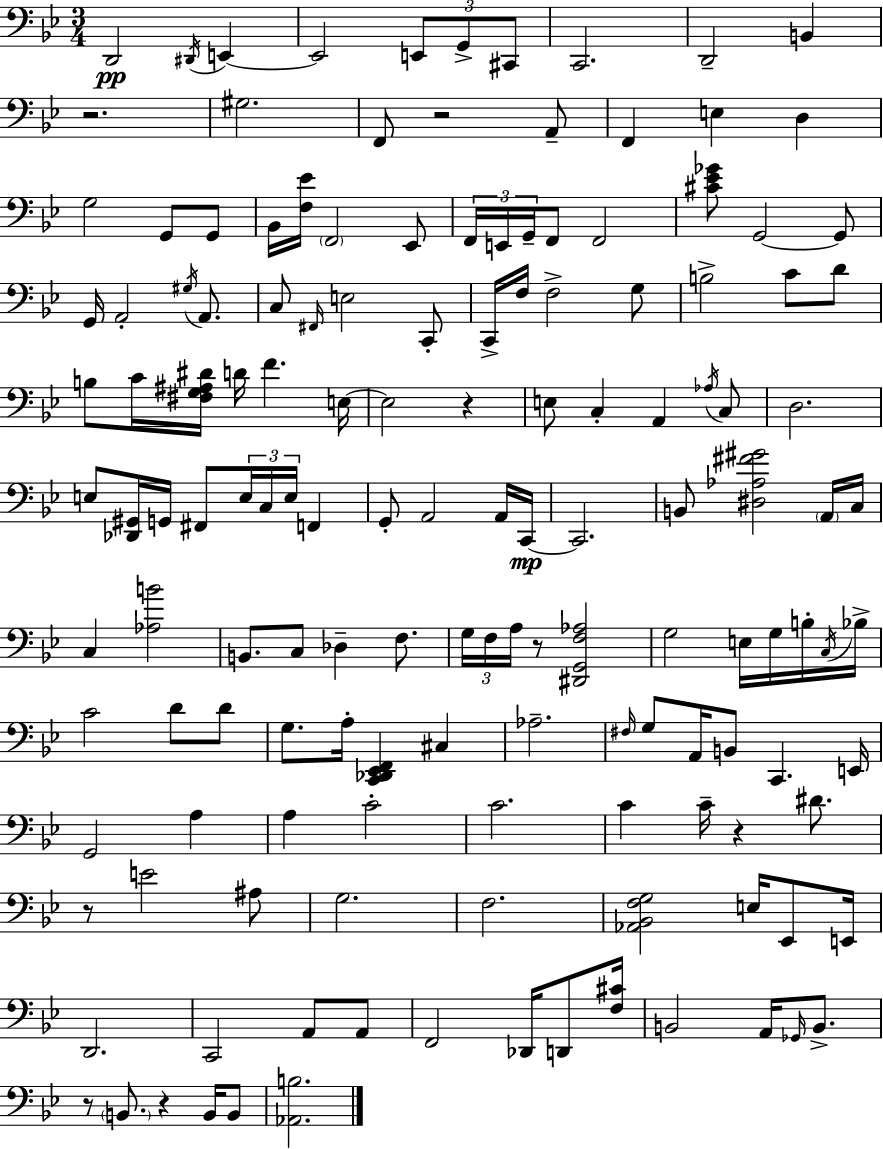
D2/h {D#2/s} E2/q E2/h 3(E2/e G2/e C#2/e) C2/h. D2/h B2/q R/h. G#3/h. F2/e R/h A2/e F2/q E3/q D3/q G3/h G2/e G2/e Bb2/s [F3,Eb4]/s F2/h Eb2/e 3(F2/s E2/s G2/s) F2/e F2/h [C#4,Eb4,Gb4]/e G2/h G2/e G2/s A2/h {G#3/s} A2/e. C3/e {F#2/s} E3/h C2/e C2/s F3/s F3/h G3/e B3/h C4/e D4/e B3/e C4/s [F#3,G3,A#3,D#4]/s D4/s F4/q. E3/s E3/h R/q E3/e C3/q A2/q {Ab3/s} C3/e D3/h. E3/e [Db2,G#2]/s G2/s F#2/e 3(E3/s C3/s E3/s) F2/q G2/e A2/h A2/s C2/s C2/h. B2/e [D#3,Ab3,F#4,G#4]/h A2/s C3/s C3/q [Ab3,B4]/h B2/e. C3/e Db3/q F3/e. 3(G3/s F3/s A3/s) R/e [D#2,G2,F3,Ab3]/h G3/h E3/s G3/s B3/s {C3/s} Bb3/s C4/h D4/e D4/e G3/e. A3/s [C2,Db2,Eb2,F2]/q C#3/q Ab3/h. {F#3/s} G3/e A2/s B2/e C2/q. E2/s G2/h A3/q A3/q C4/h C4/h. C4/q C4/s R/q D#4/e. R/e E4/h A#3/e G3/h. F3/h. [Ab2,Bb2,F3,G3]/h E3/s Eb2/e E2/s D2/h. C2/h A2/e A2/e F2/h Db2/s D2/e [F3,C#4]/s B2/h A2/s {Gb2/s} B2/e. R/e B2/e. R/q B2/s B2/e [Ab2,B3]/h.